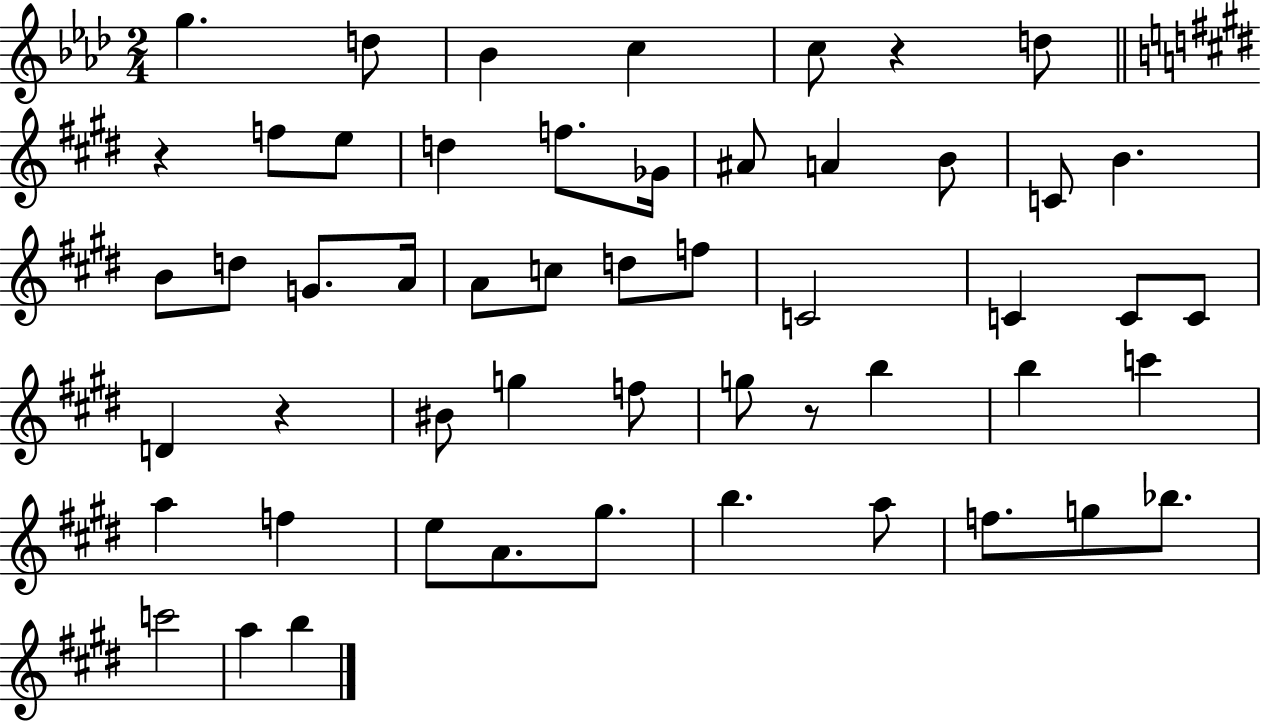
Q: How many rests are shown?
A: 4